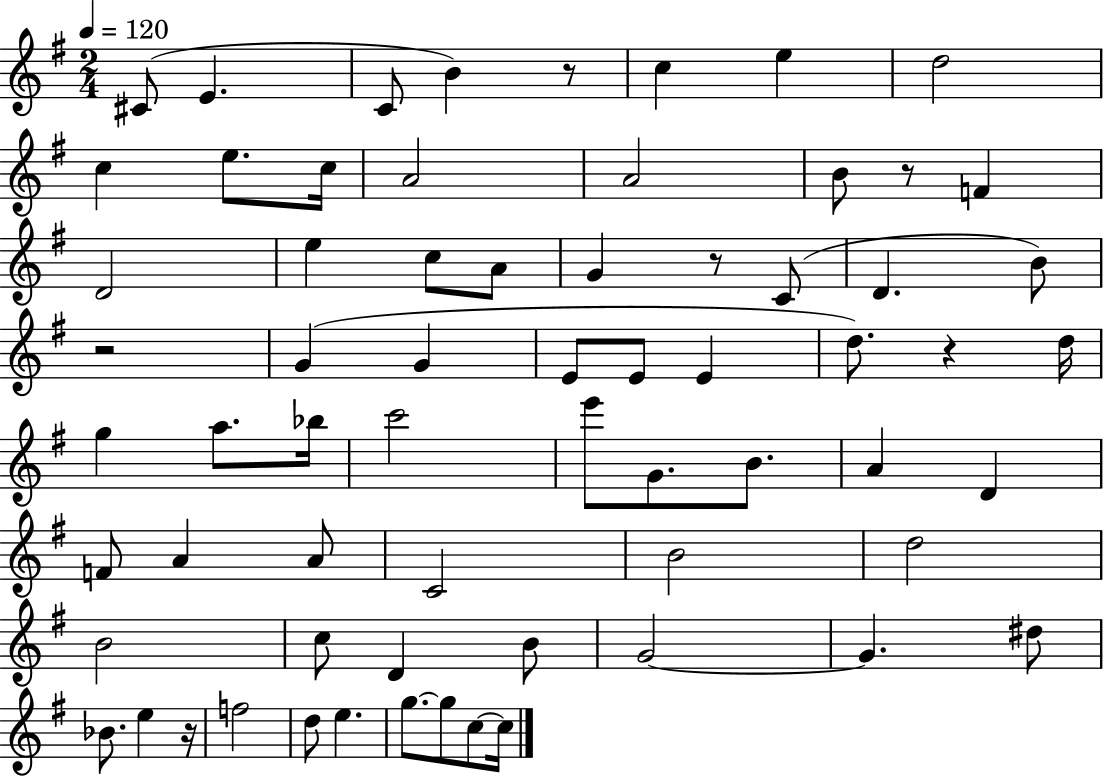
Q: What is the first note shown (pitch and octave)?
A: C#4